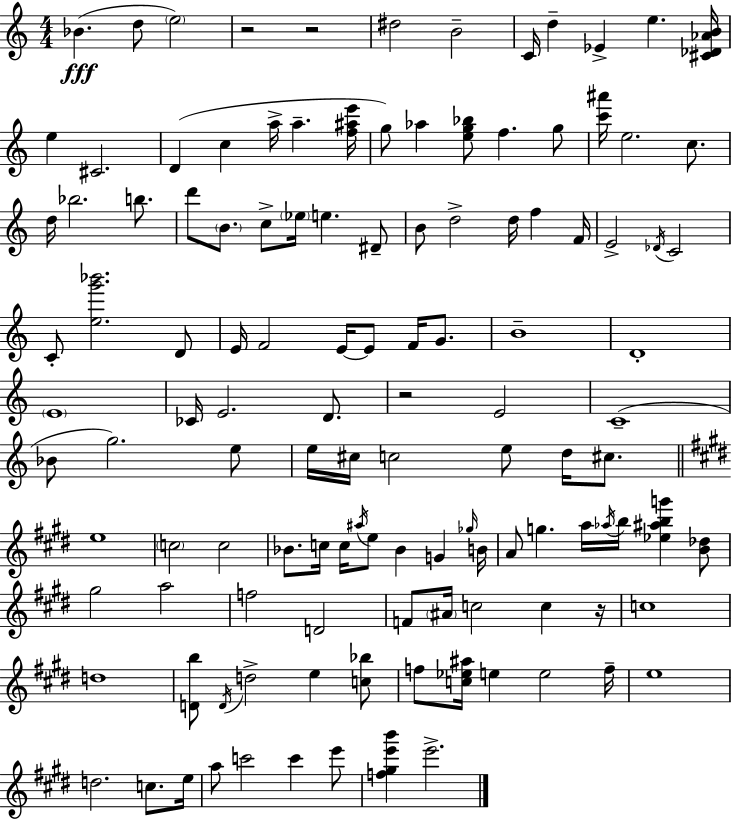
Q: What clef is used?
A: treble